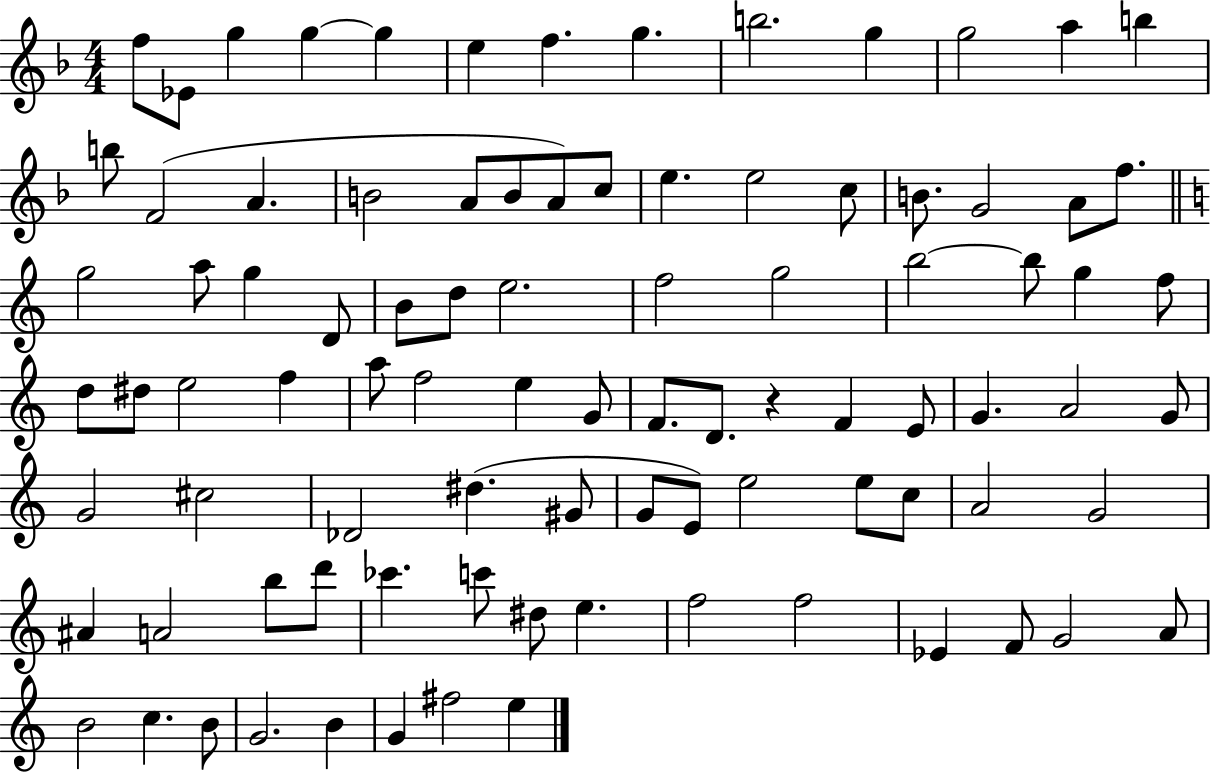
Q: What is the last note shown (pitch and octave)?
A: E5